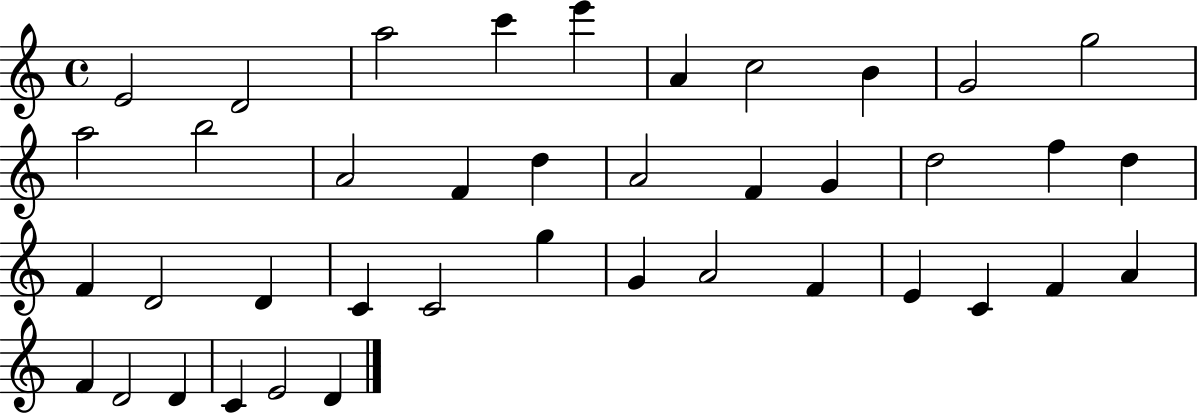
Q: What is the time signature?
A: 4/4